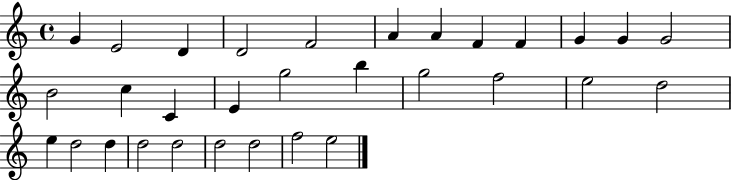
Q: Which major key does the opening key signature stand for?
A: C major